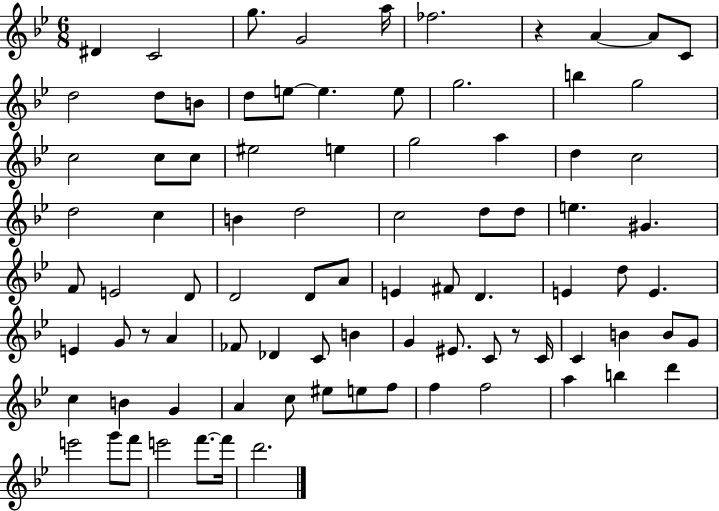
D#4/q C4/h G5/e. G4/h A5/s Fb5/h. R/q A4/q A4/e C4/e D5/h D5/e B4/e D5/e E5/e E5/q. E5/e G5/h. B5/q G5/h C5/h C5/e C5/e E#5/h E5/q G5/h A5/q D5/q C5/h D5/h C5/q B4/q D5/h C5/h D5/e D5/e E5/q. G#4/q. F4/e E4/h D4/e D4/h D4/e A4/e E4/q F#4/e D4/q. E4/q D5/e E4/q. E4/q G4/e R/e A4/q Fb4/e Db4/q C4/e B4/q G4/q E#4/e. C4/e R/e C4/s C4/q B4/q B4/e G4/e C5/q B4/q G4/q A4/q C5/e E#5/e E5/e F5/e F5/q F5/h A5/q B5/q D6/q E6/h G6/e F6/e E6/h F6/e. F6/s D6/h.